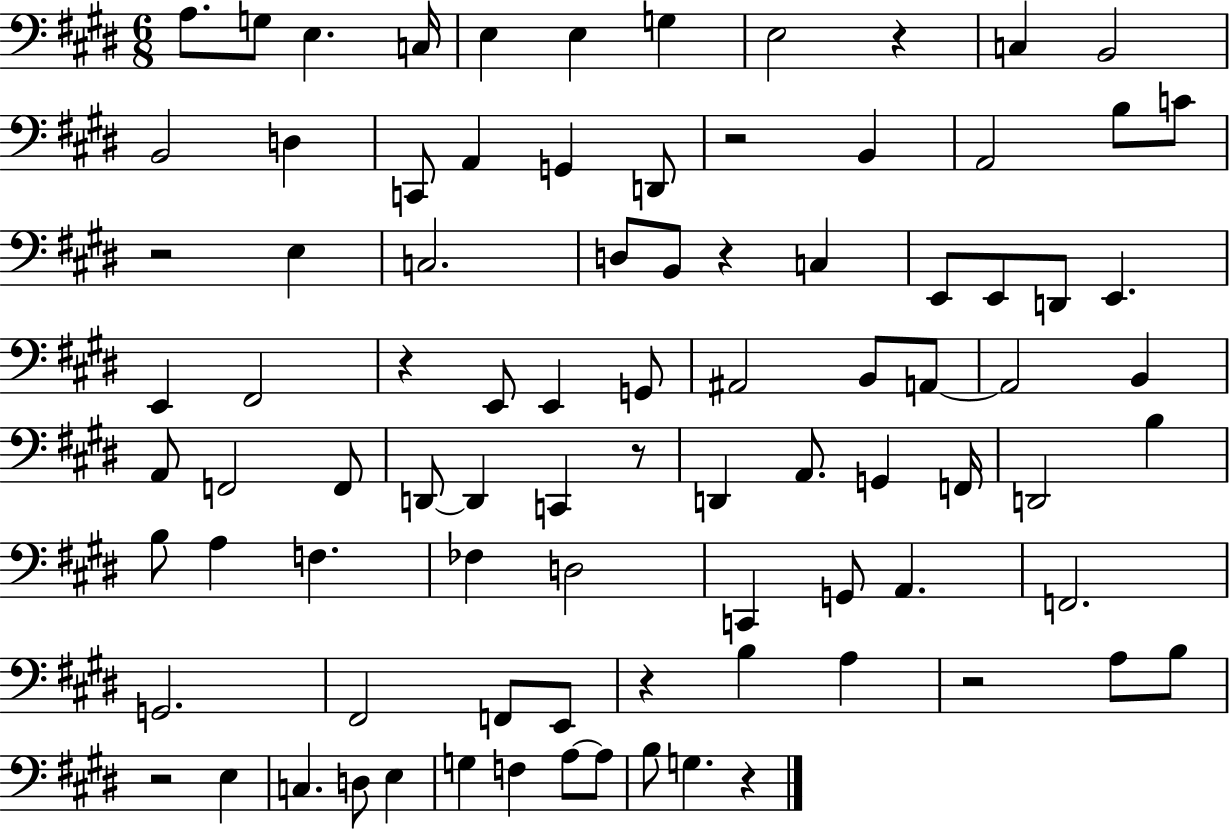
X:1
T:
M:6/8
L:1/8
K:E clef=bass
A,3/2 =G, E,3 =C,/2 | E,2 E,2 =G,2 | E,4 z2 | =C,2 B,,4 |
B,,4 =D,2 | =C,, A,,2 =G,,2 =D,, | z4 B,,2 | A,,4 B, =C |
z4 E,2 | =C,6 | =D, B,, z2 =C,2 | E,, E,, =D,, E,,3 |
E,,2 F,,4 | z2 E,, E,,2 =G,, | ^A,,4 B,, =A,,- | A,,4 B,,2 |
A,, =F,,4 =F,, | =D,,- =D,,2 =C,,2 z | =D,,2 A,,3/2 =G,,2 =F,,/2 | =D,,4 B,2 |
B, A,2 =F,3 | _F,2 =D,4 | =C,,2 =G,, A,,3 | =F,,6 |
=G,,6 | F,,4 =F,, E,, | z2 B,2 A,2 | z4 A, B, |
z4 E,2 | =C,3 =D, E,2 | =G,2 =F,2 A,- A, | B, =G,3 z2 |]